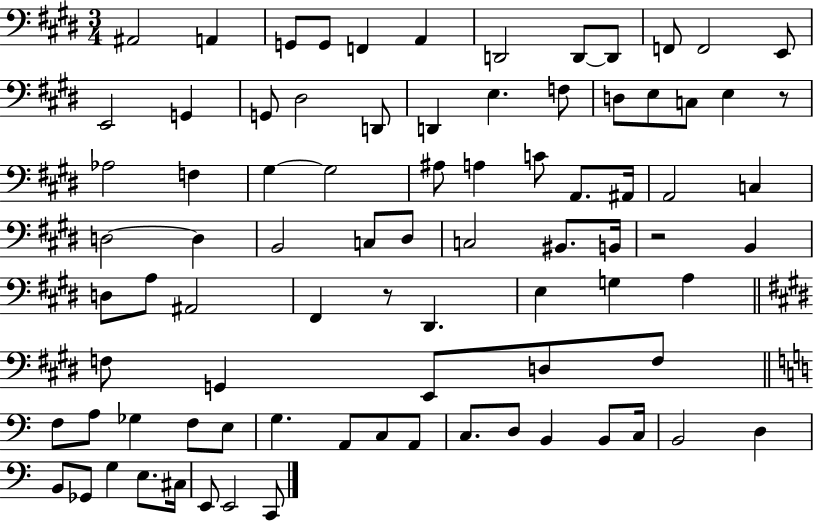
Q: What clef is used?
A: bass